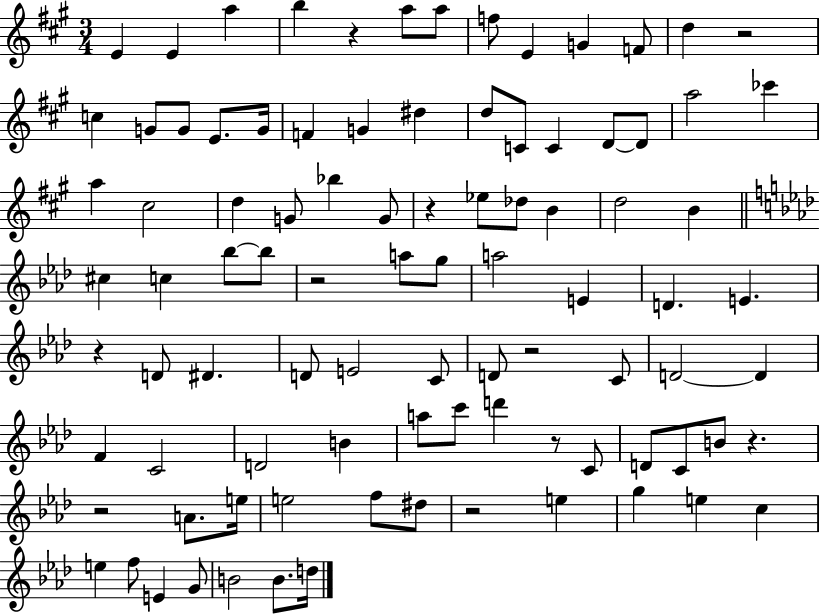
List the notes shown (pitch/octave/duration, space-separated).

E4/q E4/q A5/q B5/q R/q A5/e A5/e F5/e E4/q G4/q F4/e D5/q R/h C5/q G4/e G4/e E4/e. G4/s F4/q G4/q D#5/q D5/e C4/e C4/q D4/e D4/e A5/h Cb6/q A5/q C#5/h D5/q G4/e Bb5/q G4/e R/q Eb5/e Db5/e B4/q D5/h B4/q C#5/q C5/q Bb5/e Bb5/e R/h A5/e G5/e A5/h E4/q D4/q. E4/q. R/q D4/e D#4/q. D4/e E4/h C4/e D4/e R/h C4/e D4/h D4/q F4/q C4/h D4/h B4/q A5/e C6/e D6/q R/e C4/e D4/e C4/e B4/e R/q. R/h A4/e. E5/s E5/h F5/e D#5/e R/h E5/q G5/q E5/q C5/q E5/q F5/e E4/q G4/e B4/h B4/e. D5/s